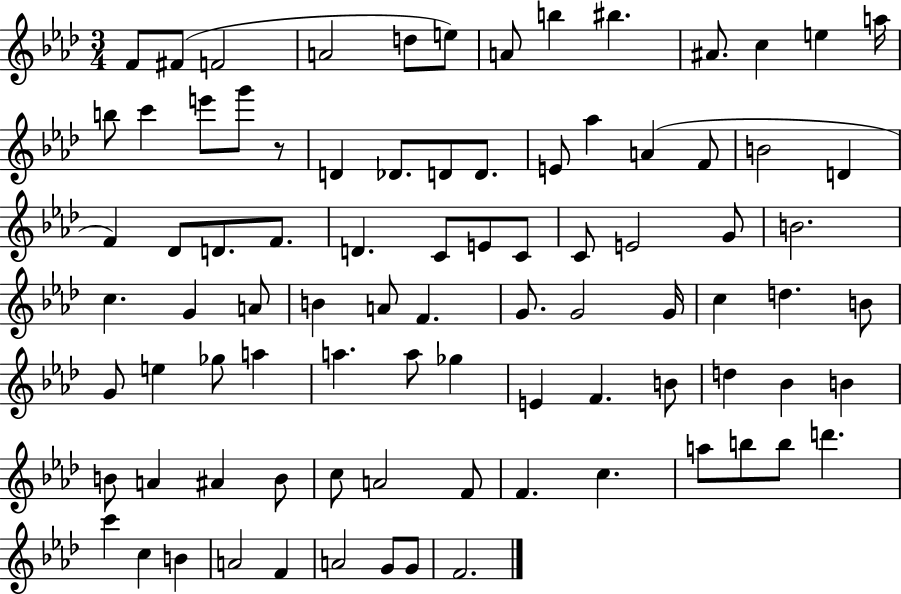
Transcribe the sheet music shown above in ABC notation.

X:1
T:
M:3/4
L:1/8
K:Ab
F (^F =F4 | =A4 =d =e) | =A =b2 ^b3 | ^A3/2 c2 =e2 =a/2 |
=b c'2 =e' g' z | =D2 _D3/2 =D =D3/2 | =E a2 (=A2 F | =B4 =D2 |
F2) D =D3/2 F3/2 | =D3 C =E C | C =E4 G | =B6 |
c3 G2 =A | =B2 =A F3 | G3/2 G4 G/2 | c2 =d3 =B |
G =e2 _g =a2 | =a3 =a _g2 | =E2 F3 =B | =d2 B2 =B2 |
=B =A2 ^A2 =B | c =A4 F | F3 c3 | =a =b =b =d'3 |
c'2 c2 =B2 | =A4 F2 | =A4 G G | F6 |]